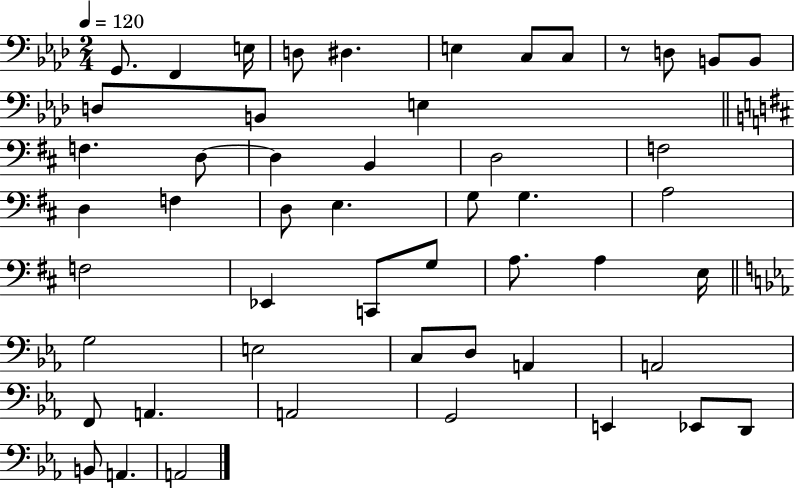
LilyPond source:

{
  \clef bass
  \numericTimeSignature
  \time 2/4
  \key aes \major
  \tempo 4 = 120
  g,8. f,4 e16 | d8 dis4. | e4 c8 c8 | r8 d8 b,8 b,8 | \break d8 b,8 e4 | \bar "||" \break \key b \minor f4. d8~ | d4 b,4 | d2 | f2 | \break d4 f4 | d8 e4. | g8 g4. | a2 | \break f2 | ees,4 c,8 g8 | a8. a4 e16 | \bar "||" \break \key ees \major g2 | e2 | c8 d8 a,4 | a,2 | \break f,8 a,4. | a,2 | g,2 | e,4 ees,8 d,8 | \break b,8 a,4. | a,2 | \bar "|."
}